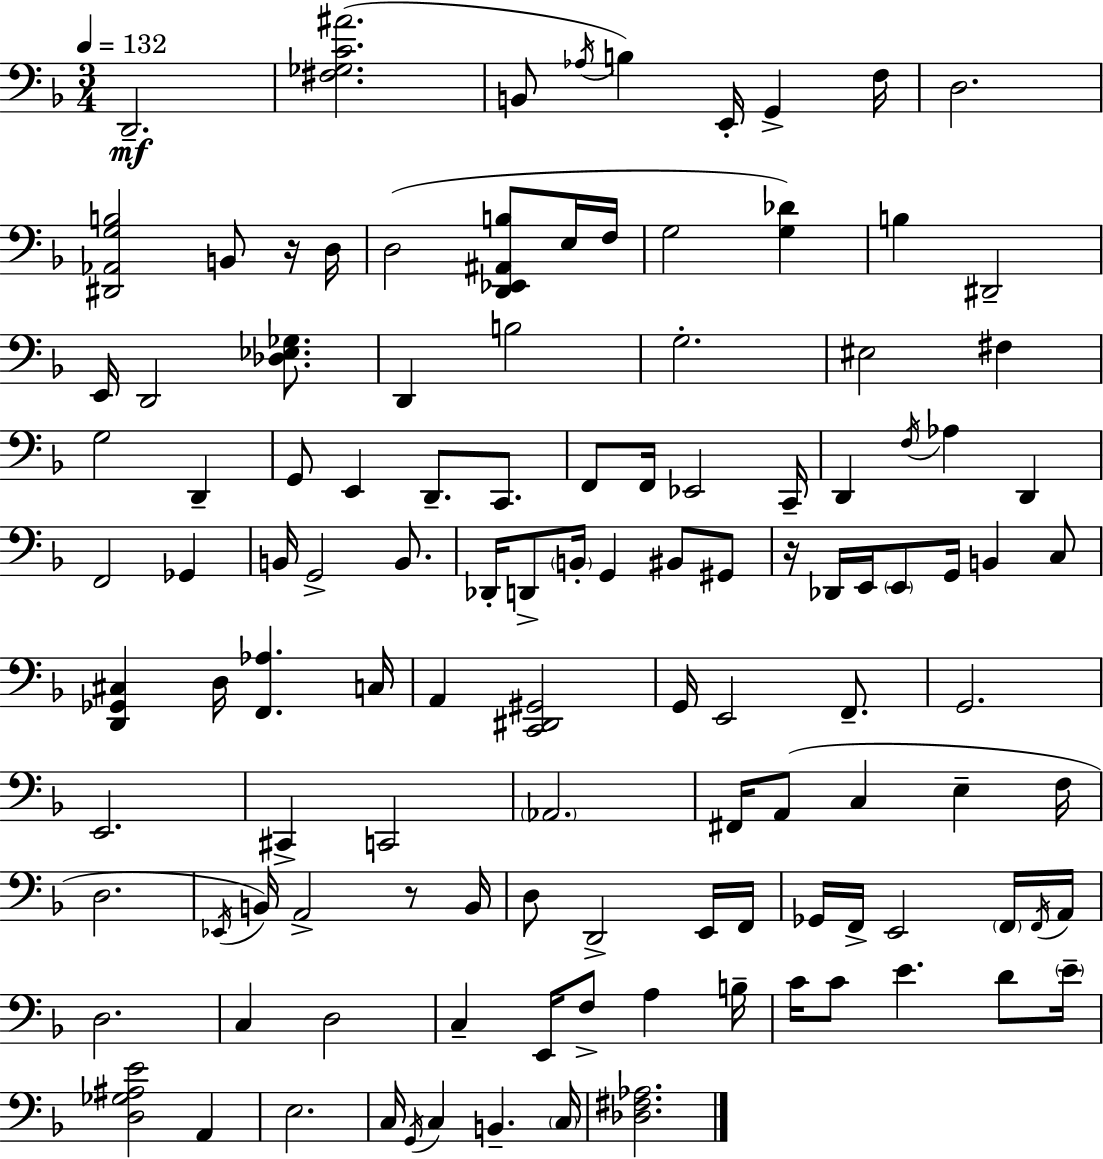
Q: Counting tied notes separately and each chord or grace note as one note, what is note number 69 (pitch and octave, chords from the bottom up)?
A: G2